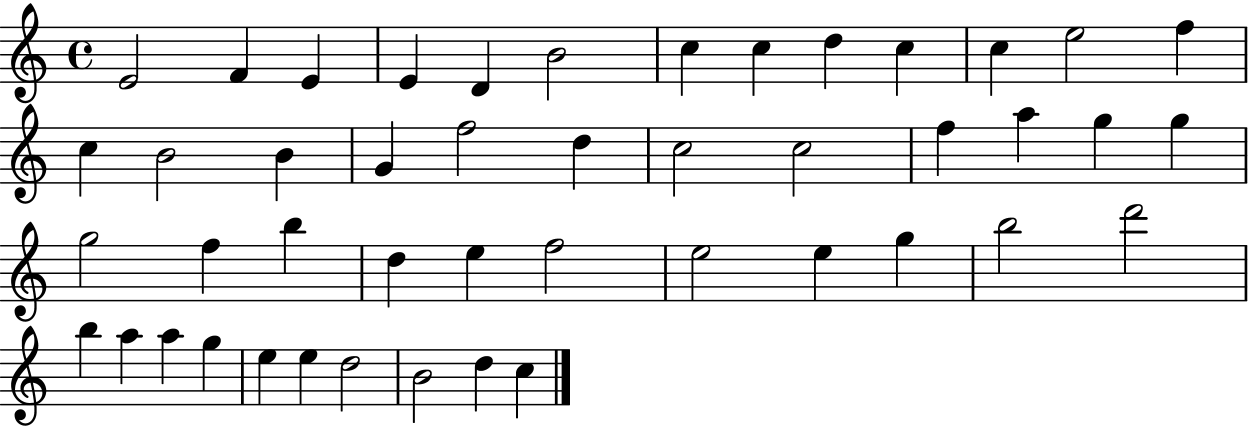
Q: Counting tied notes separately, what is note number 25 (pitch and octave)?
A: G5